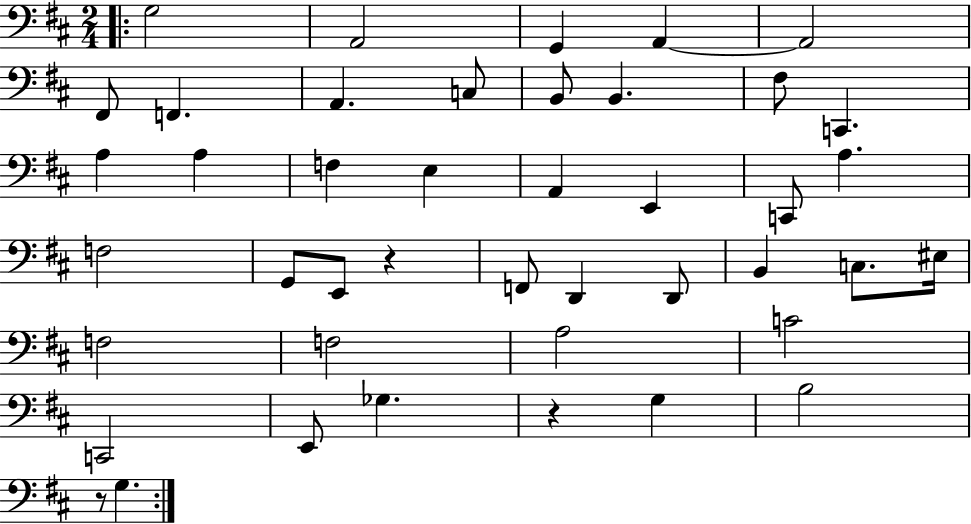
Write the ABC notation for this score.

X:1
T:
M:2/4
L:1/8
K:D clef=bass
|: G,4 | A,,4 | G,,2 A,,2- | A,,4 |
F,, =F,,3 | A,,3 =C, | B,, B,,3 | F, =C,,3 |
A,2 A,2 | =F,2 E,2 | A,,2 E,,2 | =C,, A,3 |
=F,4 | G,, E,, z2 | =F,, D,,2 D,, | B,,2 =C,3/2 ^E,/2 |
=F,4 | =F,4 | A,4 | =C4 |
=C,,4 | E,, _G,3 | z2 G,2 | B,4 |
z G,3 :|